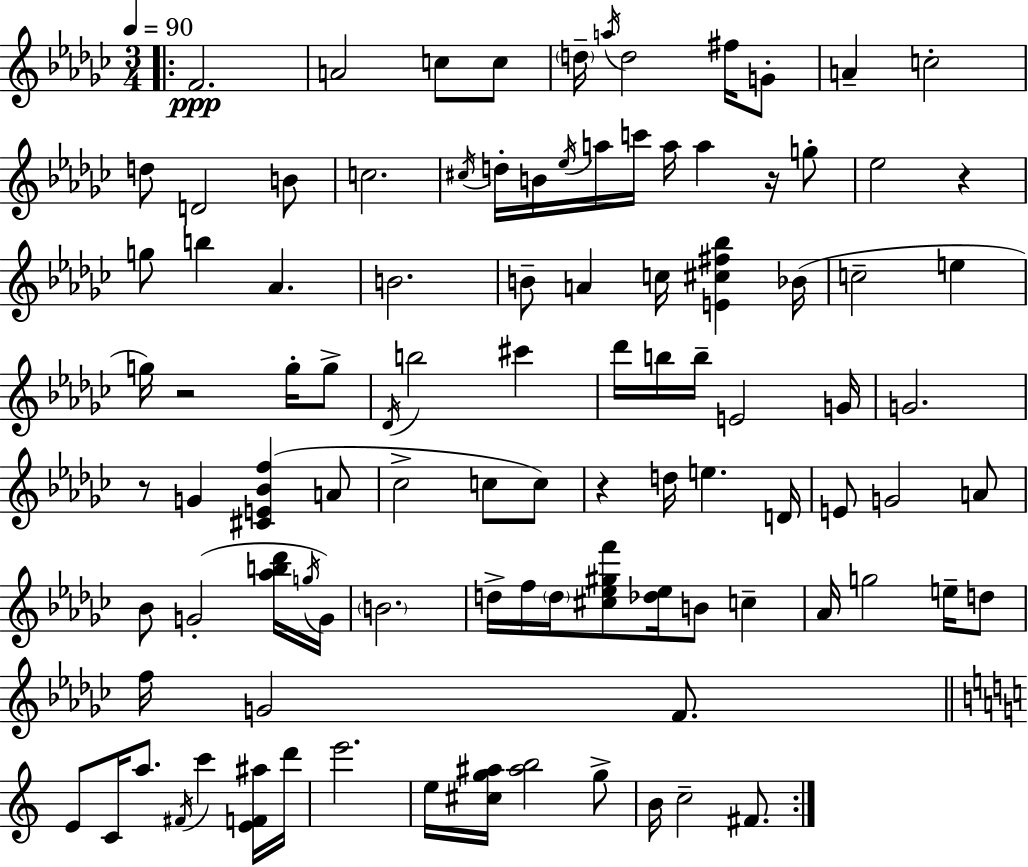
F4/h. A4/h C5/e C5/e D5/s {A5/s} D5/h F#5/s G4/e A4/q C5/h D5/e D4/h B4/e C5/h. {C#5/s} D5/s B4/s {Eb5/s} A5/s C6/s A5/s A5/q R/s G5/e Eb5/h R/q G5/e B5/q Ab4/q. B4/h. B4/e A4/q C5/s [E4,C#5,F#5,Bb5]/q Bb4/s C5/h E5/q G5/s R/h G5/s G5/e {Db4/s} B5/h C#6/q Db6/s B5/s B5/s E4/h G4/s G4/h. R/e G4/q [C#4,E4,Bb4,F5]/q A4/e Cb5/h C5/e C5/e R/q D5/s E5/q. D4/s E4/e G4/h A4/e Bb4/e G4/h [Ab5,B5,Db6]/s {G5/s} G4/s B4/h. D5/s F5/s D5/s [C#5,Eb5,G#5,F6]/e [Db5,Eb5]/s B4/e C5/q Ab4/s G5/h E5/s D5/e F5/s G4/h F4/e. E4/e C4/s A5/e. {F#4/s} C6/q [E4,F4,A#5]/s D6/s E6/h. E5/s [C#5,G5,A#5]/s [A#5,B5]/h G5/e B4/s C5/h F#4/e.